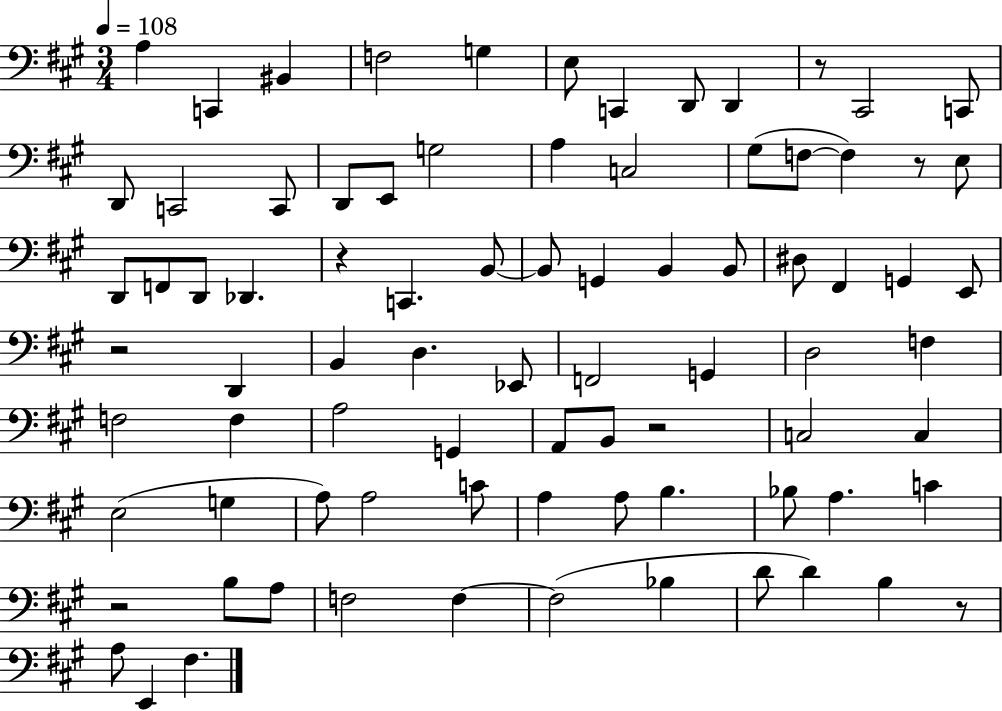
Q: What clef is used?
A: bass